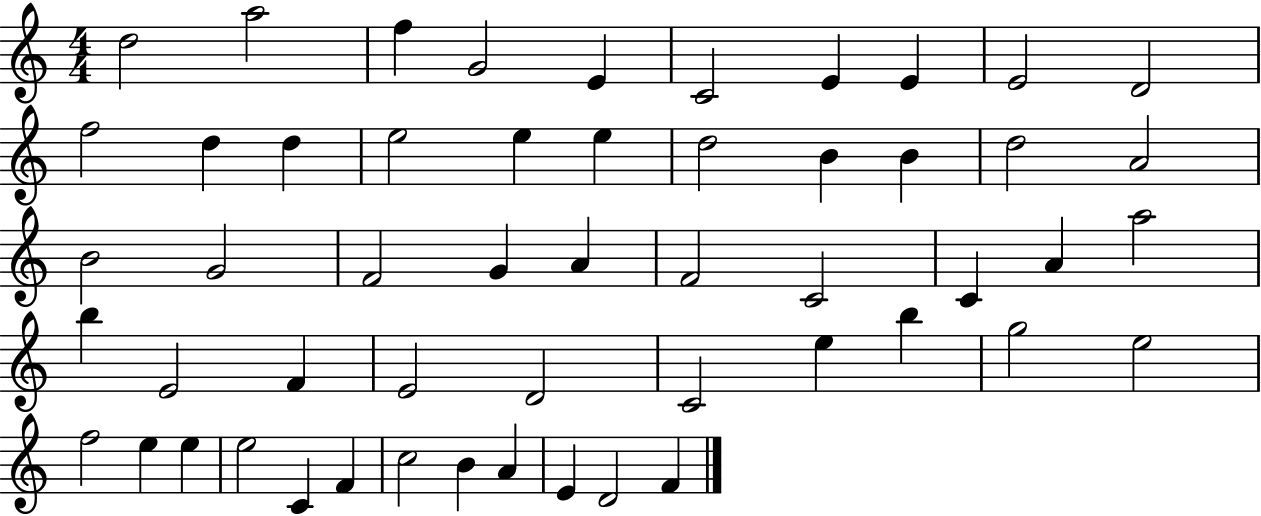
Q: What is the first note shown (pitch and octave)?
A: D5